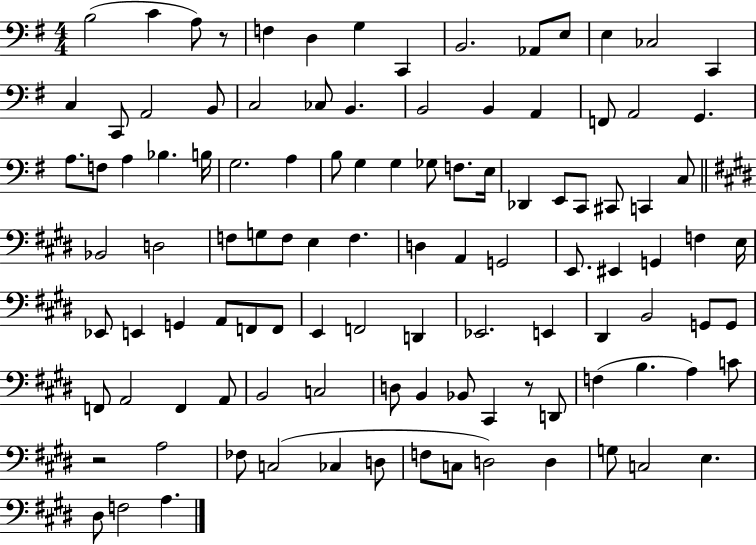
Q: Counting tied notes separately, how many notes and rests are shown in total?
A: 108